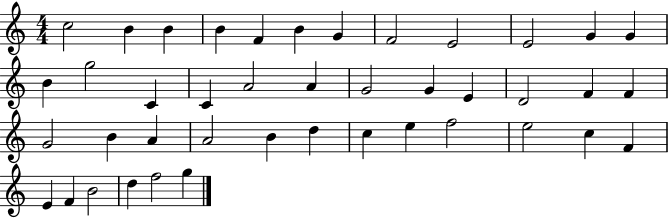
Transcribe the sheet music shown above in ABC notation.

X:1
T:
M:4/4
L:1/8
K:C
c4 B2 B2 | B2 F2 B2 G2 | F4 E4 | E4 G2 G2 |
B2 g4 C2 | C2 A4 A2 | G4 G2 E2 | D4 F2 F2 |
G4 B2 A2 | A4 B2 d2 | c2 e2 f4 | e4 c2 F2 |
E2 F2 B4 | d2 f4 g2 |]